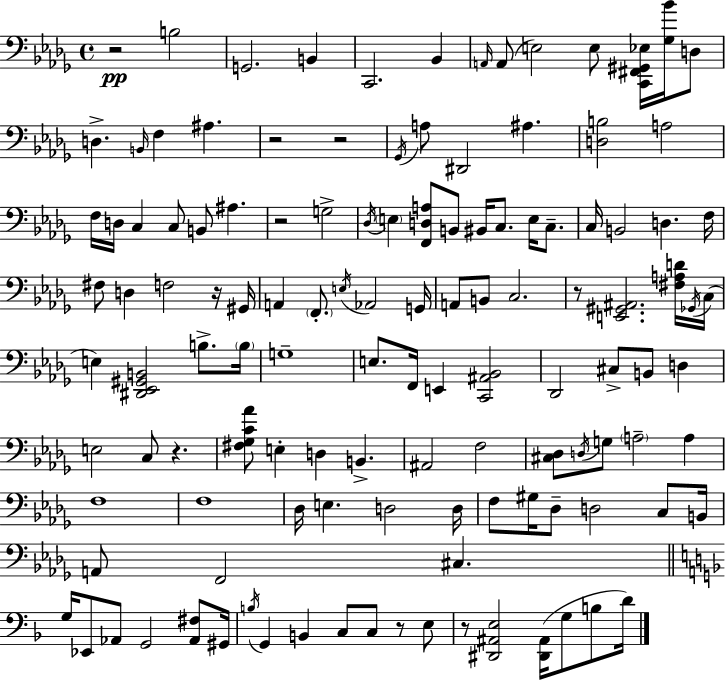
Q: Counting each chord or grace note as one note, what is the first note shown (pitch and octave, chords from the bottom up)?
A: B3